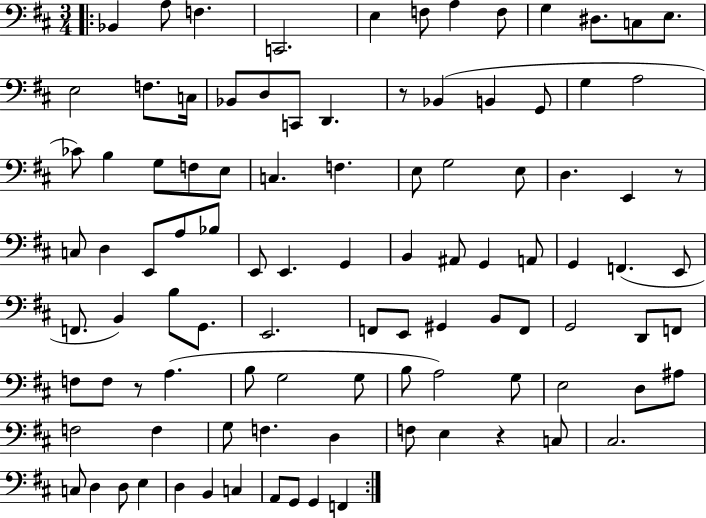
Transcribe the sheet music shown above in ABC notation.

X:1
T:
M:3/4
L:1/8
K:D clef=bass
|: _B,,2 A, =F,3 | =C,,6 | E,2 =F, A,2 =F, | G,2 ^D,3/2 =C, E,3/2 |
E,4 =F,3/2 =C,/2 | _B,, D, =C,, D,,3 | z (_B,,2 =B,,2 G,, | G,2 A,4 |
_C) B,2 G, =F, E, | =C,3 =F,3 | E, G,4 E, | D,3 E,,2 z |
=C, D,2 E,, A, _B, | E,, E,,3 G,,2 | B,,2 ^A,, G,,2 =A,, | G,,2 (=F,,3 E,, |
=F,,3/2 B,,2) B, G,,3/2 | E,,6 | =F,, E,, ^G,,2 B,, =F,, | G,,4 D,, =F,, |
=F, =F, z (A,3 | B, G,4 G, | B, A,4) G, | E,4 D, ^A, |
=F,4 =F,2 | G, =F,3 D,2 | =F, E,2 z2 =C, | C,6 |
=C, D,2 D, E,2 | D,2 B,,2 =C,2 | A,, G,, G,,2 =F,,2 :|